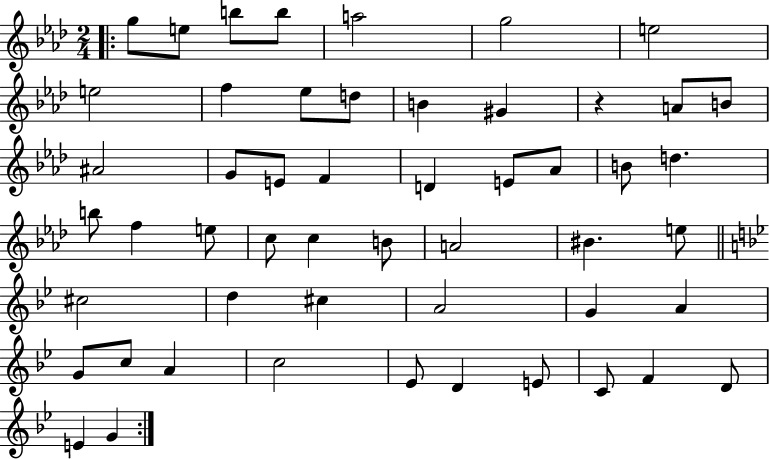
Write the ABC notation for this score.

X:1
T:
M:2/4
L:1/8
K:Ab
|: g =e =b =b | =a4 | g4 | =e4 |
=e4 | f2 e =d | =B2 ^G2 | z2 =A =B |
^A4 | G =E F2 | =D2 =E A | =B =d3 |
=b f2 =e | c c2 =B | =A4 | ^B3 =e ||
K:Gm
^c4 | d2 ^c2 | A4 | G2 A2 |
G c A2 | c4 | E D2 =E | C F2 D |
=E2 G2 :|